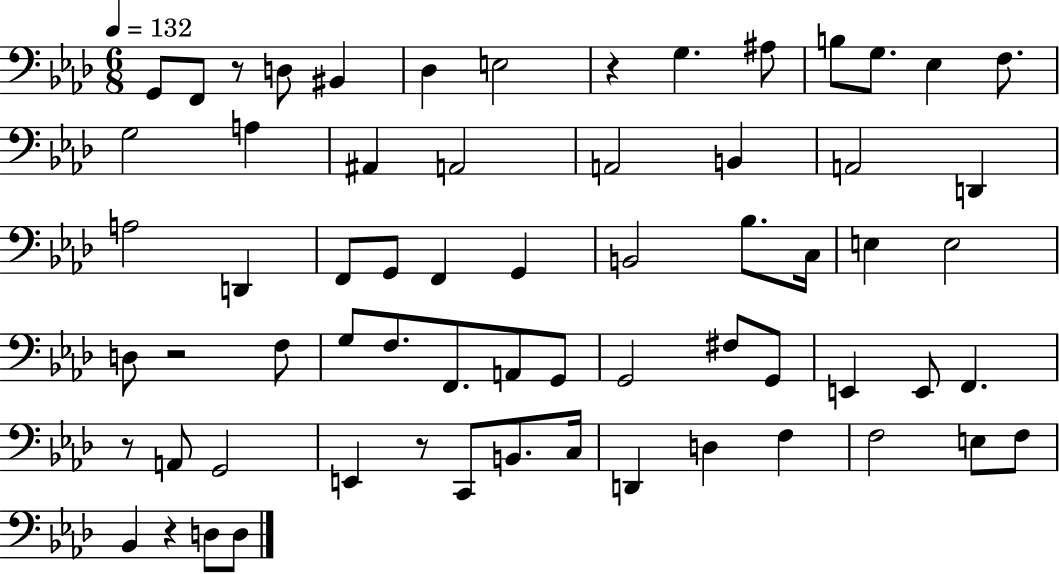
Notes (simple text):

G2/e F2/e R/e D3/e B#2/q Db3/q E3/h R/q G3/q. A#3/e B3/e G3/e. Eb3/q F3/e. G3/h A3/q A#2/q A2/h A2/h B2/q A2/h D2/q A3/h D2/q F2/e G2/e F2/q G2/q B2/h Bb3/e. C3/s E3/q E3/h D3/e R/h F3/e G3/e F3/e. F2/e. A2/e G2/e G2/h F#3/e G2/e E2/q E2/e F2/q. R/e A2/e G2/h E2/q R/e C2/e B2/e. C3/s D2/q D3/q F3/q F3/h E3/e F3/e Bb2/q R/q D3/e D3/e